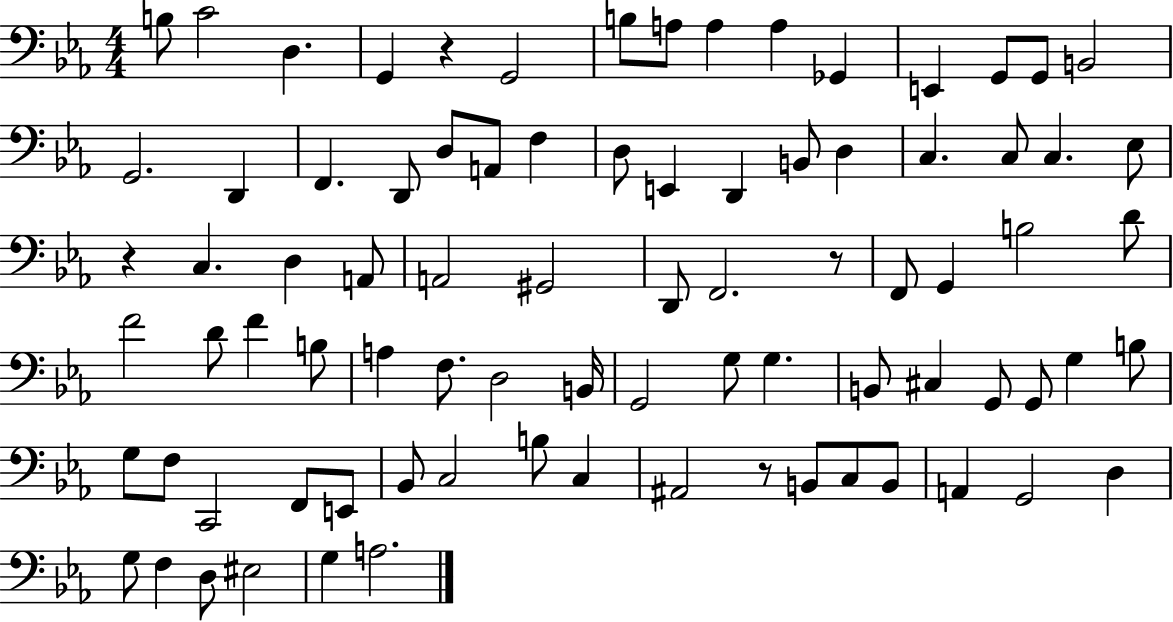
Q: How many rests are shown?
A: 4